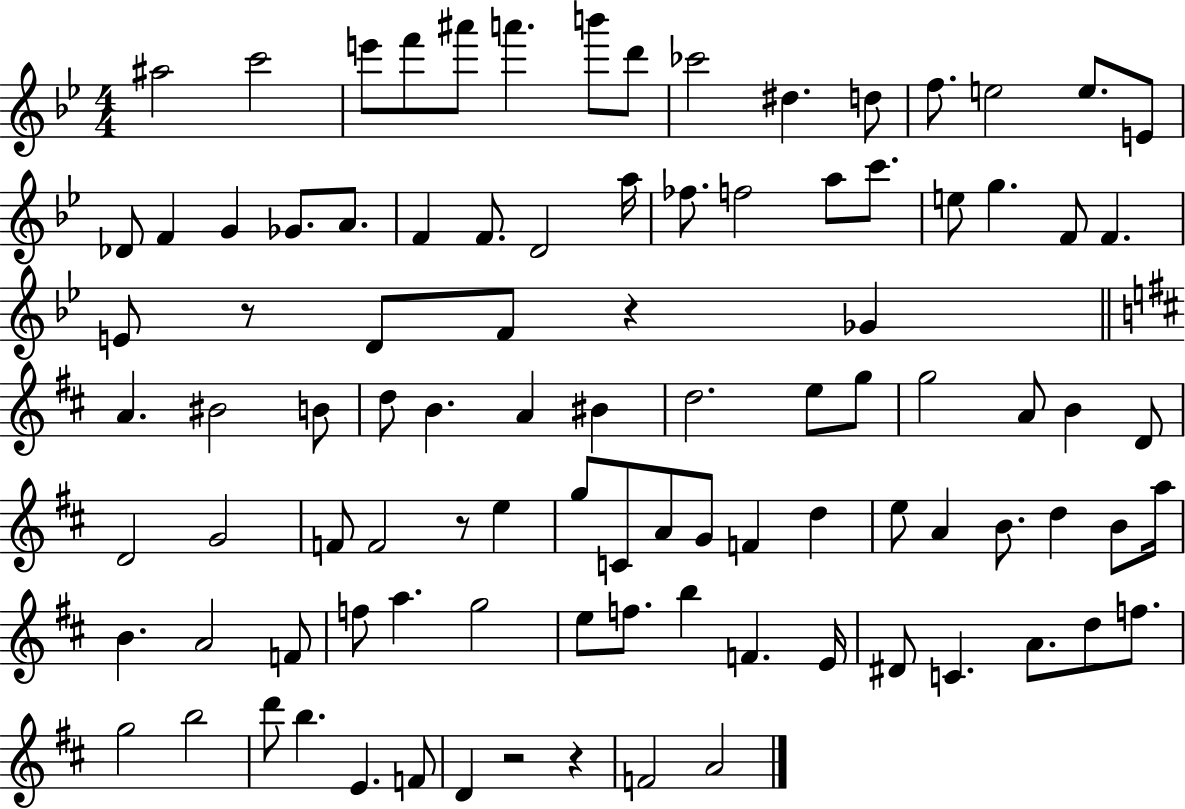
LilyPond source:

{
  \clef treble
  \numericTimeSignature
  \time 4/4
  \key bes \major
  ais''2 c'''2 | e'''8 f'''8 ais'''8 a'''4. b'''8 d'''8 | ces'''2 dis''4. d''8 | f''8. e''2 e''8. e'8 | \break des'8 f'4 g'4 ges'8. a'8. | f'4 f'8. d'2 a''16 | fes''8. f''2 a''8 c'''8. | e''8 g''4. f'8 f'4. | \break e'8 r8 d'8 f'8 r4 ges'4 | \bar "||" \break \key b \minor a'4. bis'2 b'8 | d''8 b'4. a'4 bis'4 | d''2. e''8 g''8 | g''2 a'8 b'4 d'8 | \break d'2 g'2 | f'8 f'2 r8 e''4 | g''8 c'8 a'8 g'8 f'4 d''4 | e''8 a'4 b'8. d''4 b'8 a''16 | \break b'4. a'2 f'8 | f''8 a''4. g''2 | e''8 f''8. b''4 f'4. e'16 | dis'8 c'4. a'8. d''8 f''8. | \break g''2 b''2 | d'''8 b''4. e'4. f'8 | d'4 r2 r4 | f'2 a'2 | \break \bar "|."
}